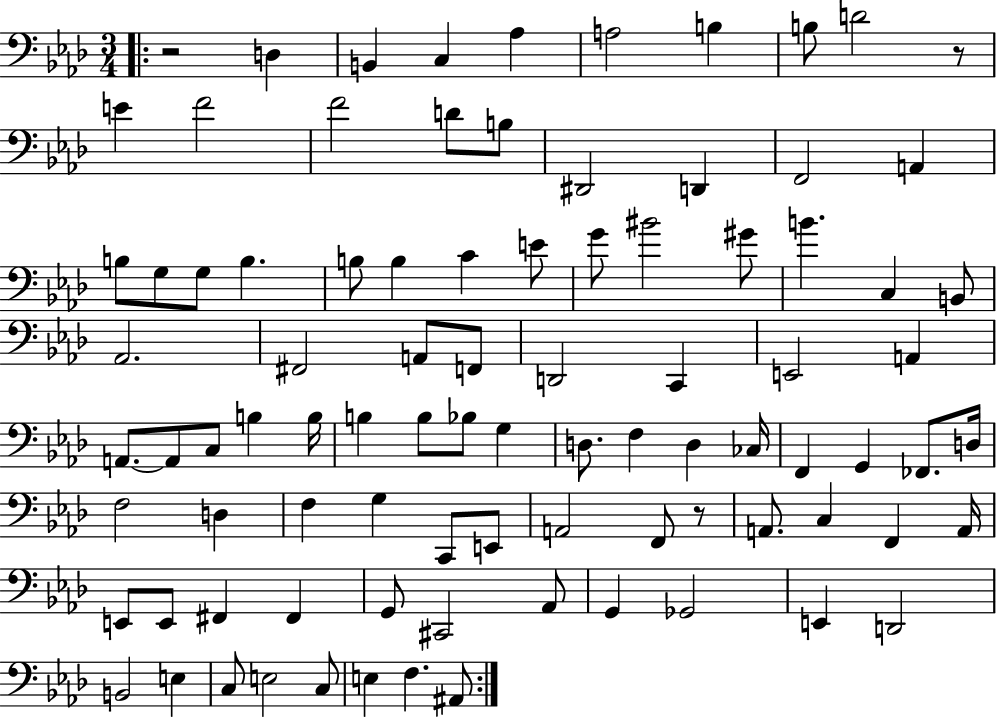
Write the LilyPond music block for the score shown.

{
  \clef bass
  \numericTimeSignature
  \time 3/4
  \key aes \major
  \repeat volta 2 { \bar ".|:" r2 d4 | b,4 c4 aes4 | a2 b4 | b8 d'2 r8 | \break e'4 f'2 | f'2 d'8 b8 | dis,2 d,4 | f,2 a,4 | \break b8 g8 g8 b4. | b8 b4 c'4 e'8 | g'8 bis'2 gis'8 | b'4. c4 b,8 | \break aes,2. | fis,2 a,8 f,8 | d,2 c,4 | e,2 a,4 | \break a,8.~ a,8 c8 b4 b16 | b4 b8 bes8 g4 | d8. f4 d4 ces16 | f,4 g,4 fes,8. d16 | \break f2 d4 | f4 g4 c,8 e,8 | a,2 f,8 r8 | a,8. c4 f,4 a,16 | \break e,8 e,8 fis,4 fis,4 | g,8 cis,2 aes,8 | g,4 ges,2 | e,4 d,2 | \break b,2 e4 | c8 e2 c8 | e4 f4. ais,8 | }
}